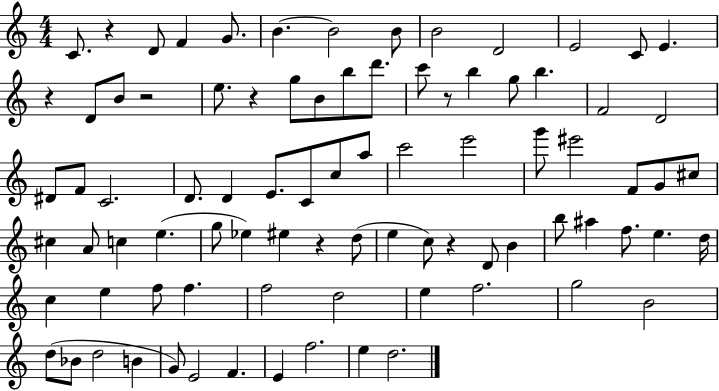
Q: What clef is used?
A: treble